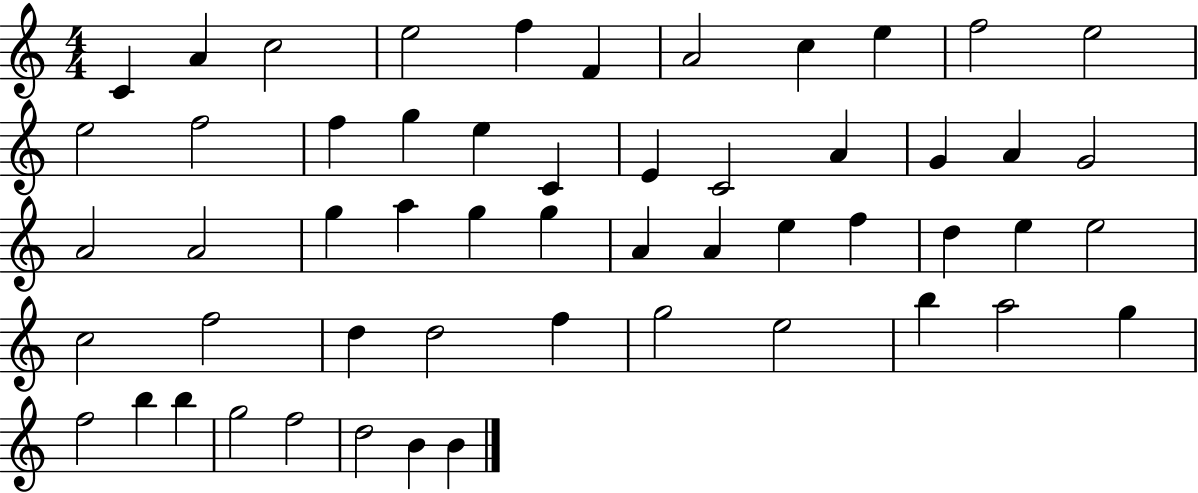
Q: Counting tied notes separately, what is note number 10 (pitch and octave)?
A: F5